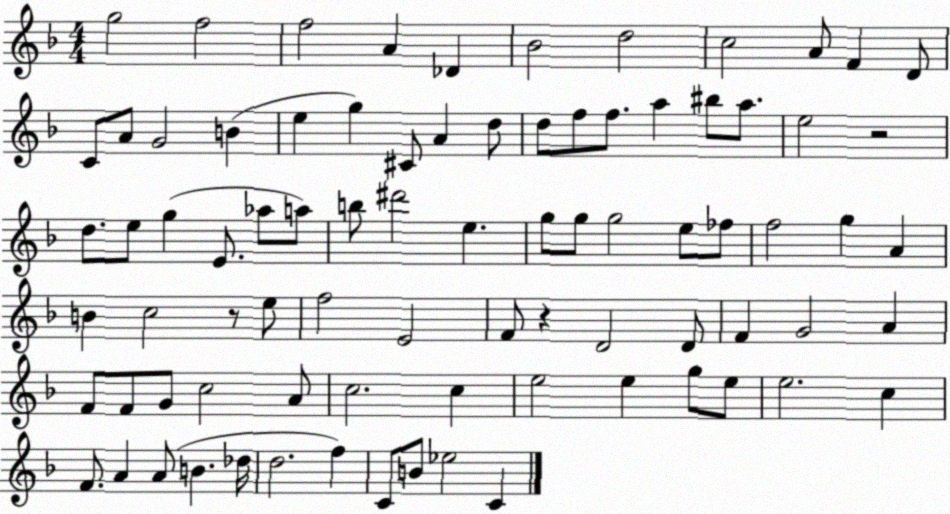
X:1
T:
M:4/4
L:1/8
K:F
g4 f4 | f4 A2 _D2 | B4 d4 | c4 A F2 D |
C A G4 (=B2 | e2 g2) ^C A2 d | d f f3/2 a2 ^b a3/2 | e4 z4 |
d3/2 e (g2 E3/2 _a =a) | =b ^d'4 e3 | g g g4 e _f | f4 g2 A2 |
=B2 c4 z e | f4 E4 | F z2 D4 D | F2 G4 A2 |
F F G c4 A | c6 c2 | e4 e2 g e | e6 c2 |
F3/2 A2 (A =B3 _d/2 | d6 f2) | C =B _e4 C2 |]